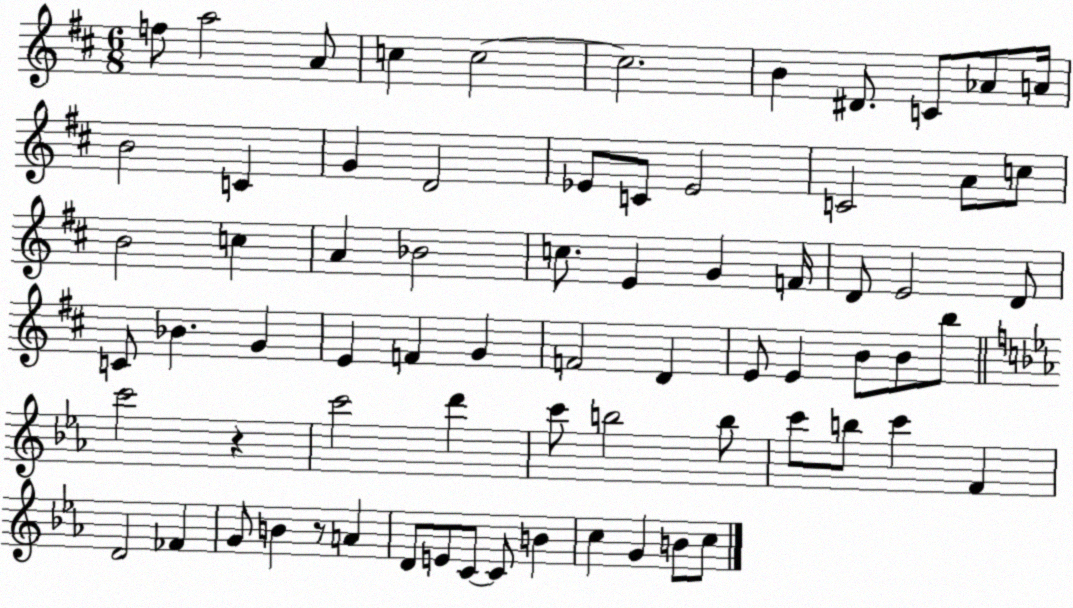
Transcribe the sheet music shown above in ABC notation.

X:1
T:
M:6/8
L:1/8
K:D
=f a4 A | =c2 =c4- | =c6 | B2 ^D3/2 =C _A =A/2 |
B4 =C2 | G2 D4 | _E =C _E4 | =C4 A =c |
B4 =c2 | A2 _B4 | =c3/2 E2 G2 =F/2 | D E4 D |
=C _B3 G2 | E2 =F2 G2 | =F4 D2 | E E2 B B b ||
K:Eb
c'4 z2 | c'4 d'2 | c' =b4 =b | c' =b c'2 F2 |
D4 _F2 | G =B2 z =A2 | D =E C- C =B2 | c2 G2 =B c |]